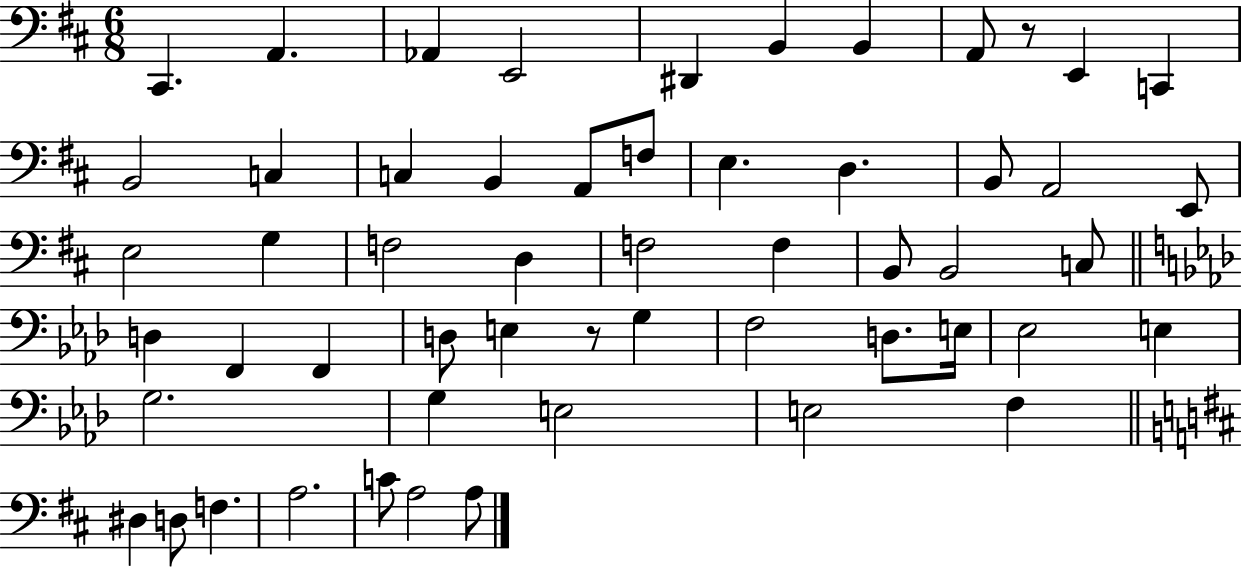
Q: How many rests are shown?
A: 2